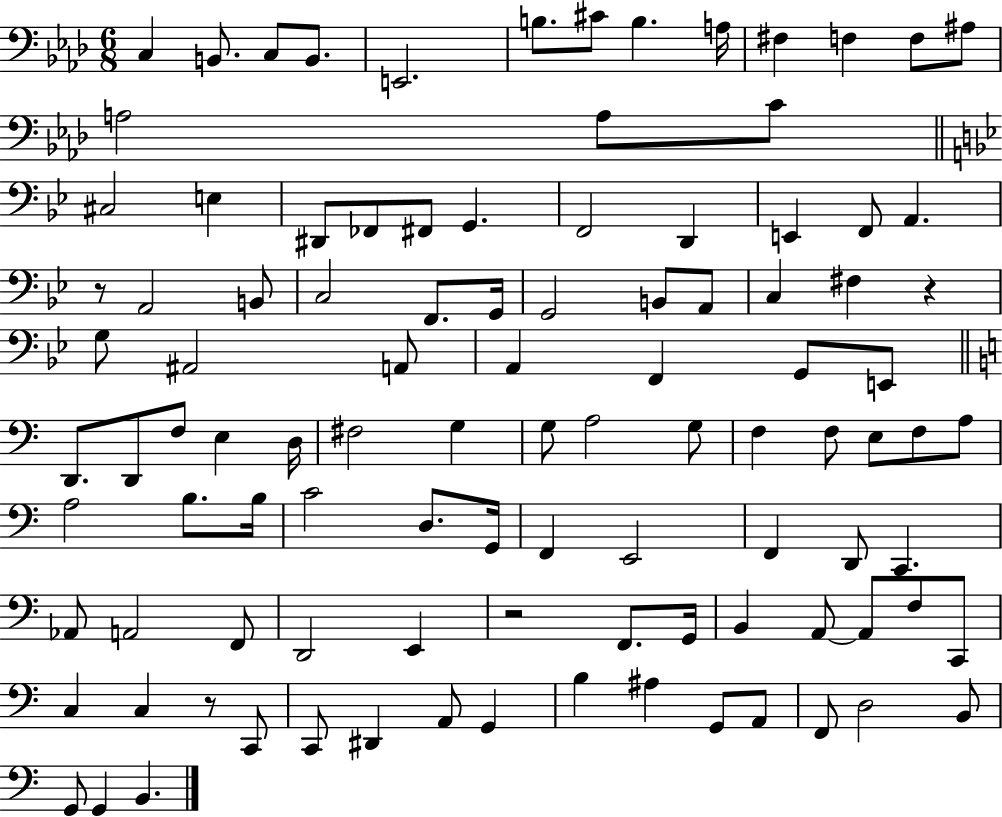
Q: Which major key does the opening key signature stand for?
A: Ab major